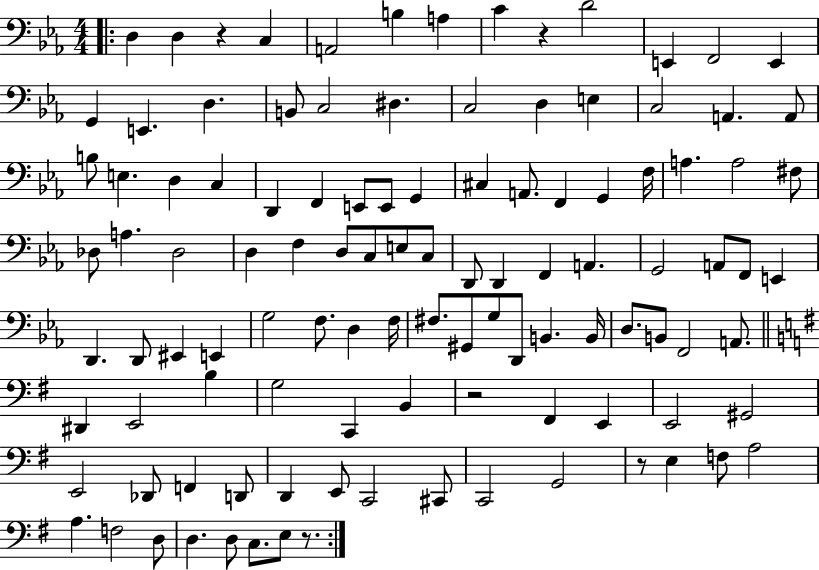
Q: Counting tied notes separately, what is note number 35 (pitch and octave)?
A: F2